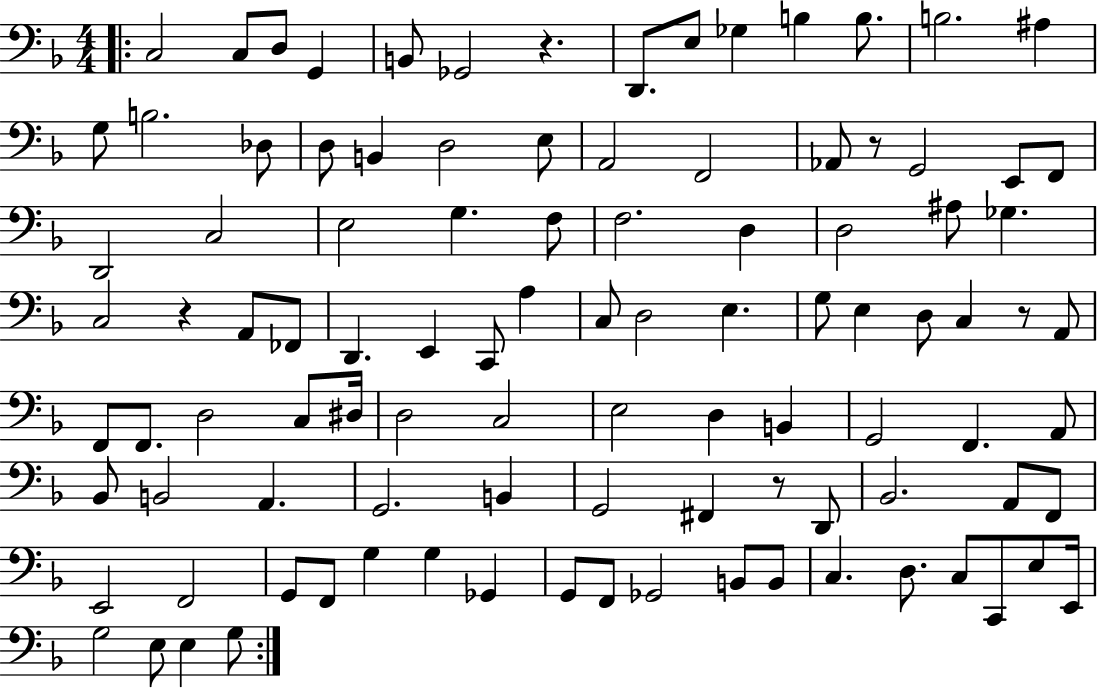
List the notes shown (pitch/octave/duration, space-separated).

C3/h C3/e D3/e G2/q B2/e Gb2/h R/q. D2/e. E3/e Gb3/q B3/q B3/e. B3/h. A#3/q G3/e B3/h. Db3/e D3/e B2/q D3/h E3/e A2/h F2/h Ab2/e R/e G2/h E2/e F2/e D2/h C3/h E3/h G3/q. F3/e F3/h. D3/q D3/h A#3/e Gb3/q. C3/h R/q A2/e Fb2/e D2/q. E2/q C2/e A3/q C3/e D3/h E3/q. G3/e E3/q D3/e C3/q R/e A2/e F2/e F2/e. D3/h C3/e D#3/s D3/h C3/h E3/h D3/q B2/q G2/h F2/q. A2/e Bb2/e B2/h A2/q. G2/h. B2/q G2/h F#2/q R/e D2/e Bb2/h. A2/e F2/e E2/h F2/h G2/e F2/e G3/q G3/q Gb2/q G2/e F2/e Gb2/h B2/e B2/e C3/q. D3/e. C3/e C2/e E3/e E2/s G3/h E3/e E3/q G3/e